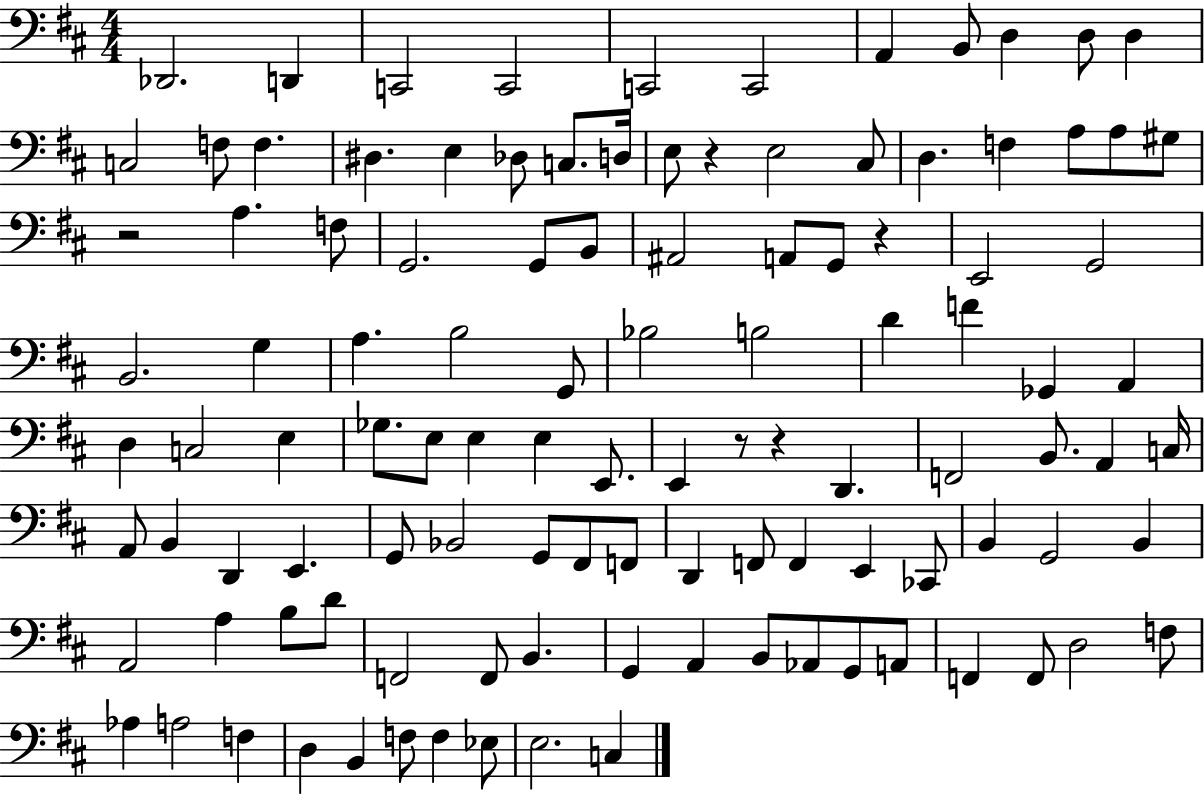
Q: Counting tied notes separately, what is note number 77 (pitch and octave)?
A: B2